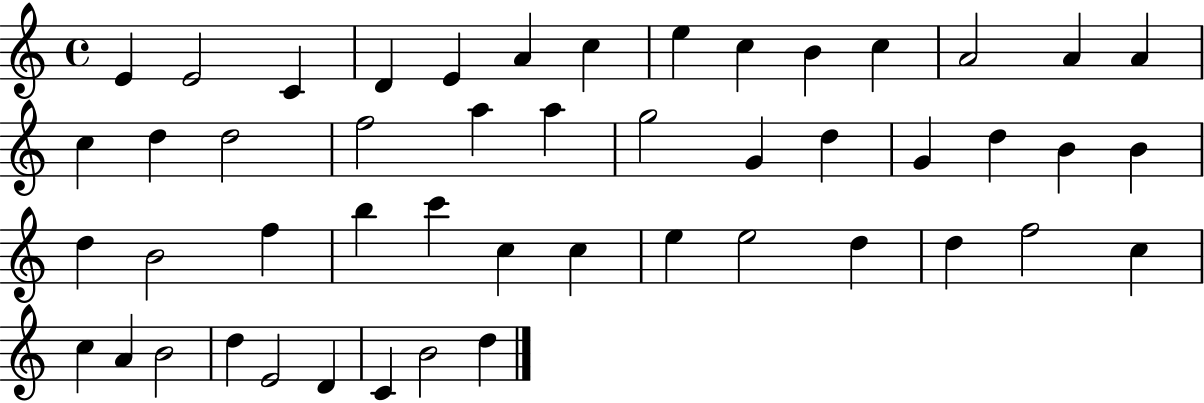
X:1
T:
M:C
L:1/8
K:C
E2 E4 C2 | D2 E2 A2 c2 | e2 c2 B2 c2 | A4 A2 A2 |
c2 d2 d4 | f4 a2 a2 | g4 G2 d2 | G2 d2 B2 B2 |
d2 B4 f2 | b2 c'2 c2 c2 | e2 e4 d2 | d2 f4 c2 |
c2 A2 B4 | d2 E4 D2 | C2 B4 d2 |]